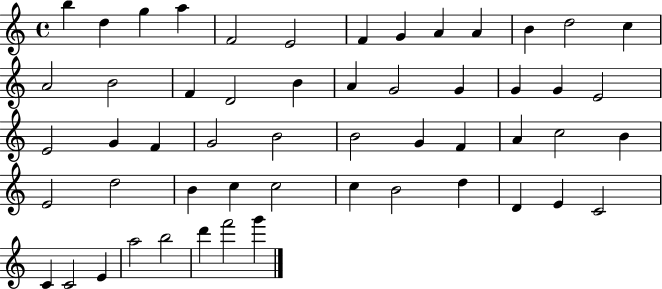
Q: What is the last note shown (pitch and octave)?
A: G6